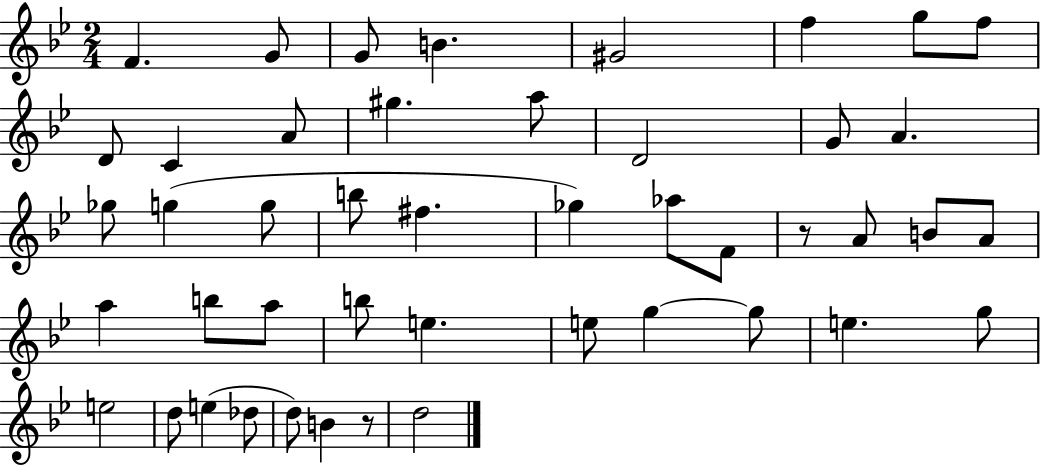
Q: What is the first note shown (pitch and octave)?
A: F4